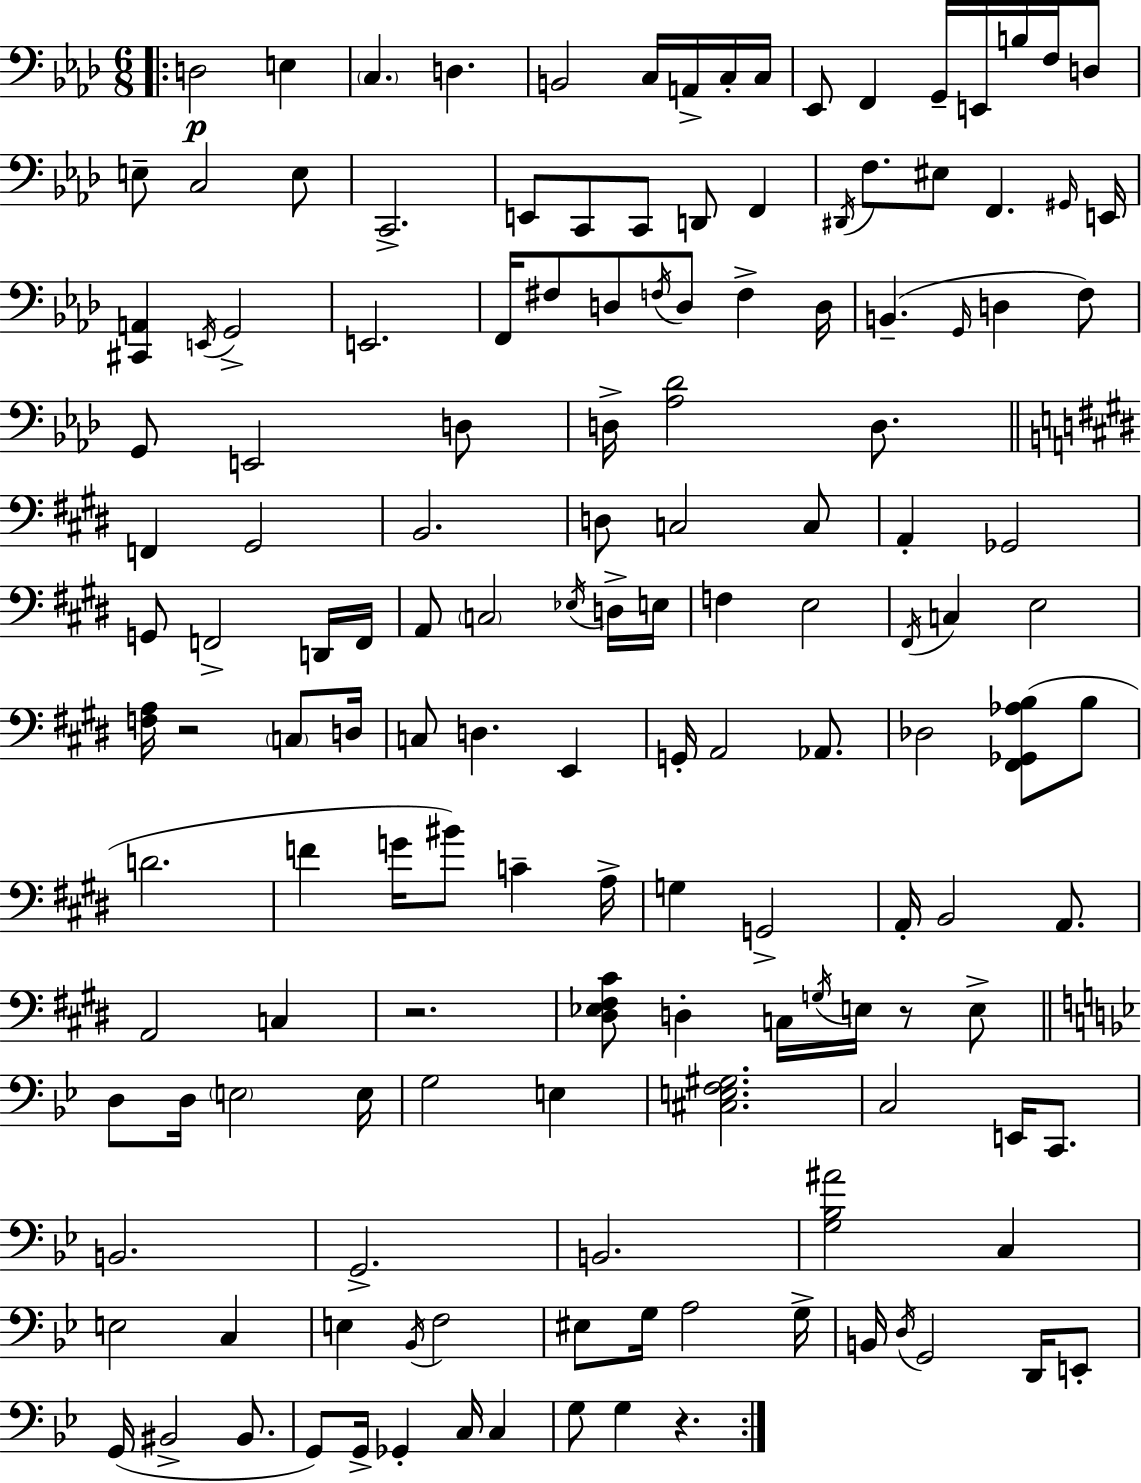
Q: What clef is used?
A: bass